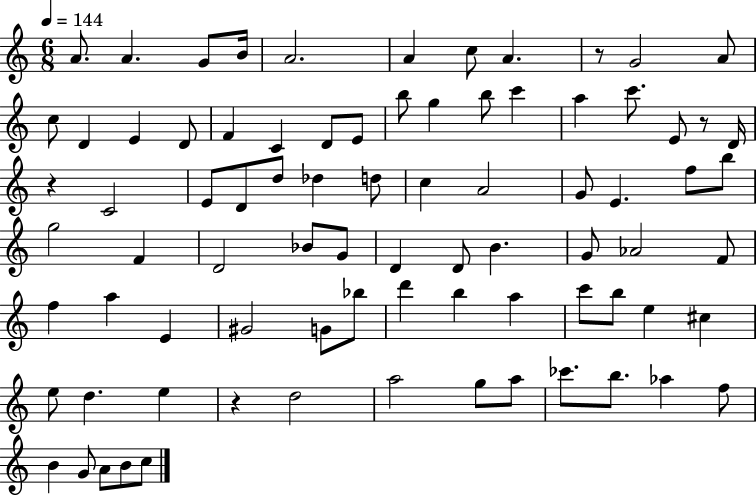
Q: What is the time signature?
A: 6/8